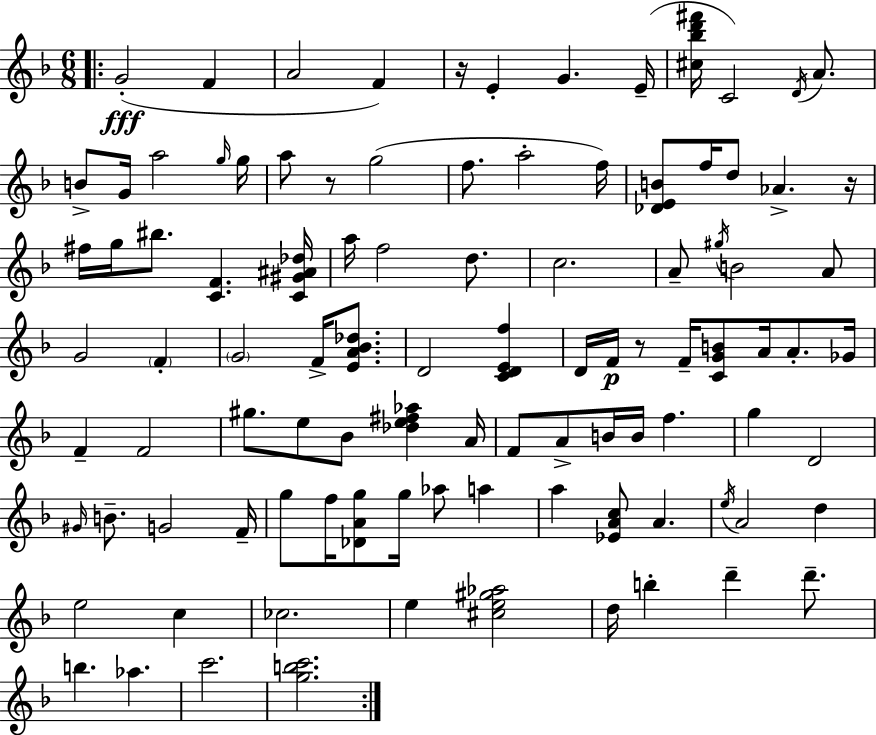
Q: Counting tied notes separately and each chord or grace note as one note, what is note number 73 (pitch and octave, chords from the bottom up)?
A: [Db4,A4,G5]